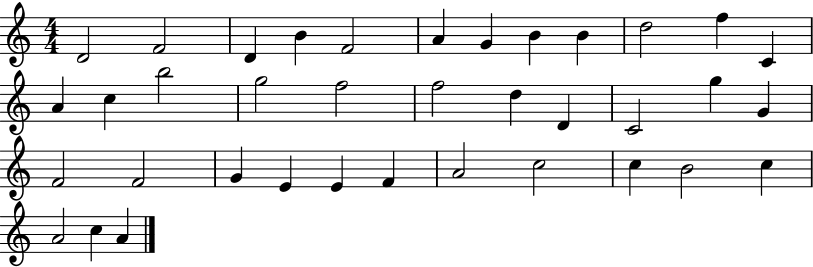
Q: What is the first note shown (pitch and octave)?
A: D4